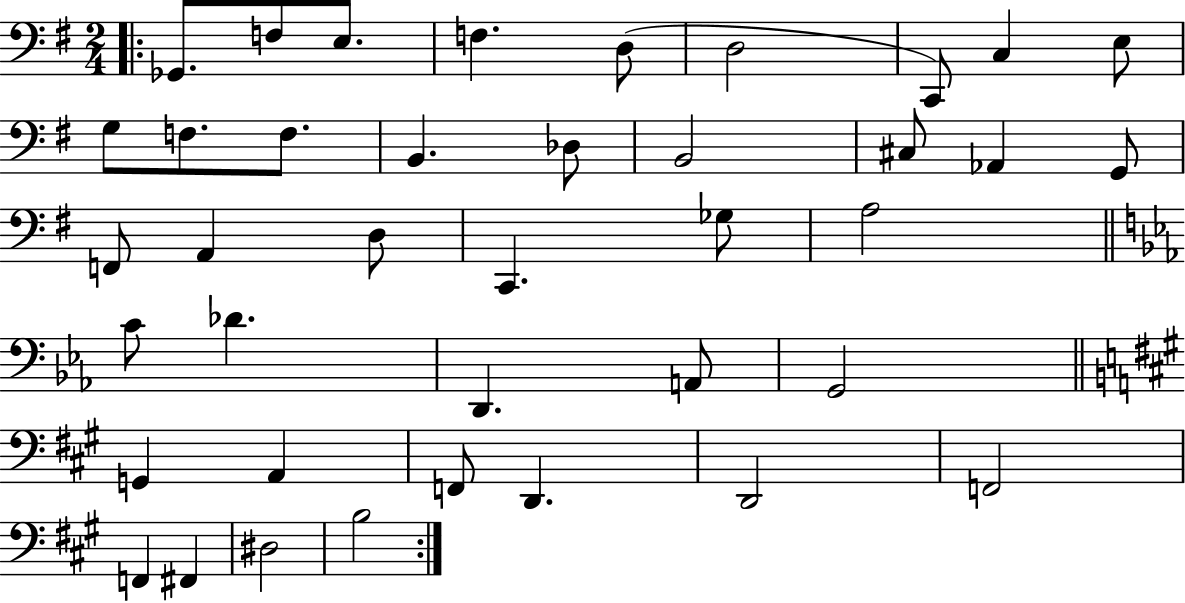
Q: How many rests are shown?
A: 0